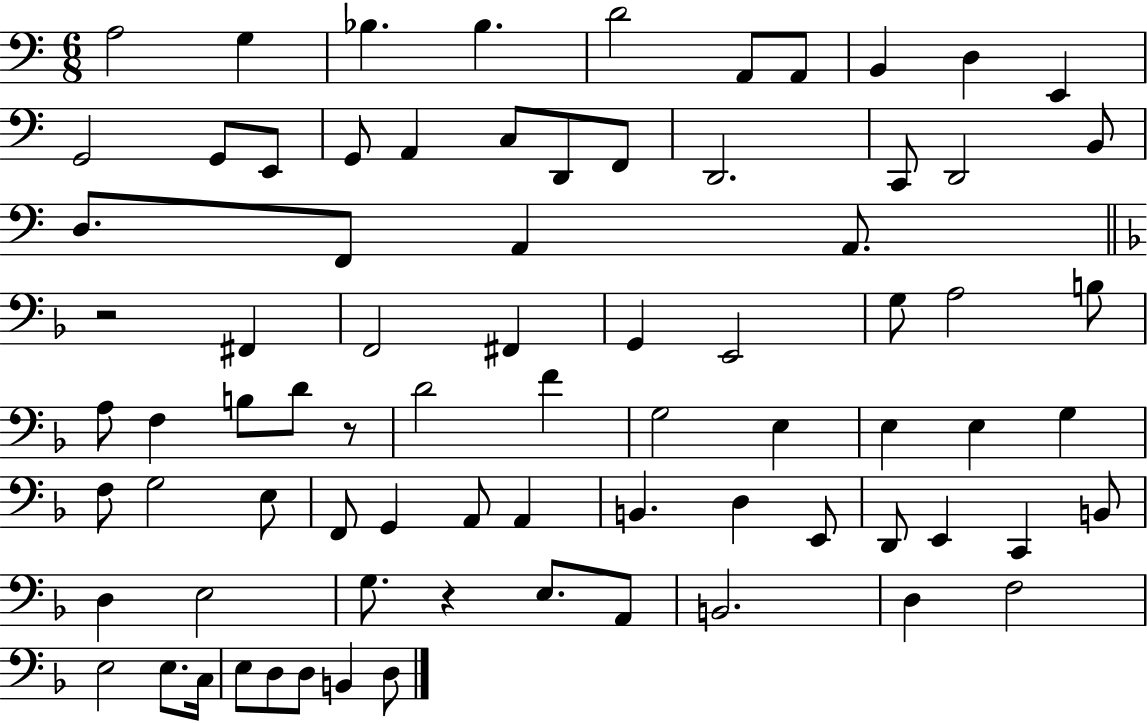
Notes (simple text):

A3/h G3/q Bb3/q. Bb3/q. D4/h A2/e A2/e B2/q D3/q E2/q G2/h G2/e E2/e G2/e A2/q C3/e D2/e F2/e D2/h. C2/e D2/h B2/e D3/e. F2/e A2/q A2/e. R/h F#2/q F2/h F#2/q G2/q E2/h G3/e A3/h B3/e A3/e F3/q B3/e D4/e R/e D4/h F4/q G3/h E3/q E3/q E3/q G3/q F3/e G3/h E3/e F2/e G2/q A2/e A2/q B2/q. D3/q E2/e D2/e E2/q C2/q B2/e D3/q E3/h G3/e. R/q E3/e. A2/e B2/h. D3/q F3/h E3/h E3/e. C3/s E3/e D3/e D3/e B2/q D3/e